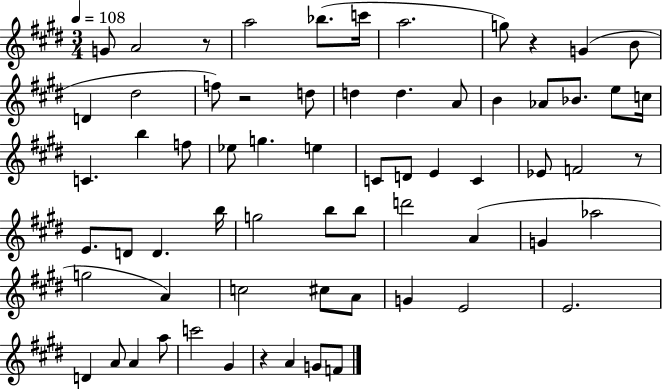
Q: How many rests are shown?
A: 5